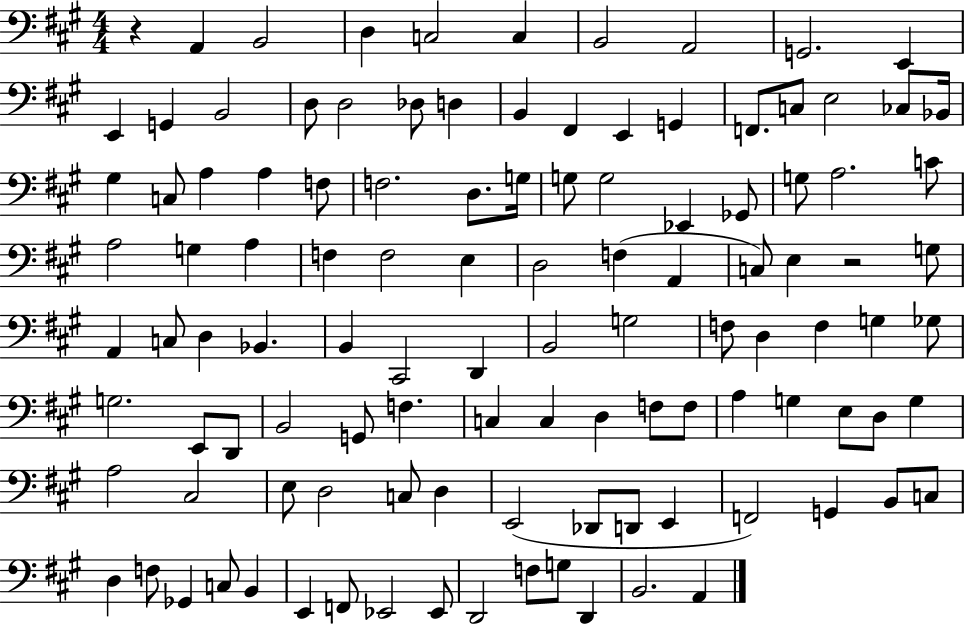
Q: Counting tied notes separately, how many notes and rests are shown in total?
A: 113